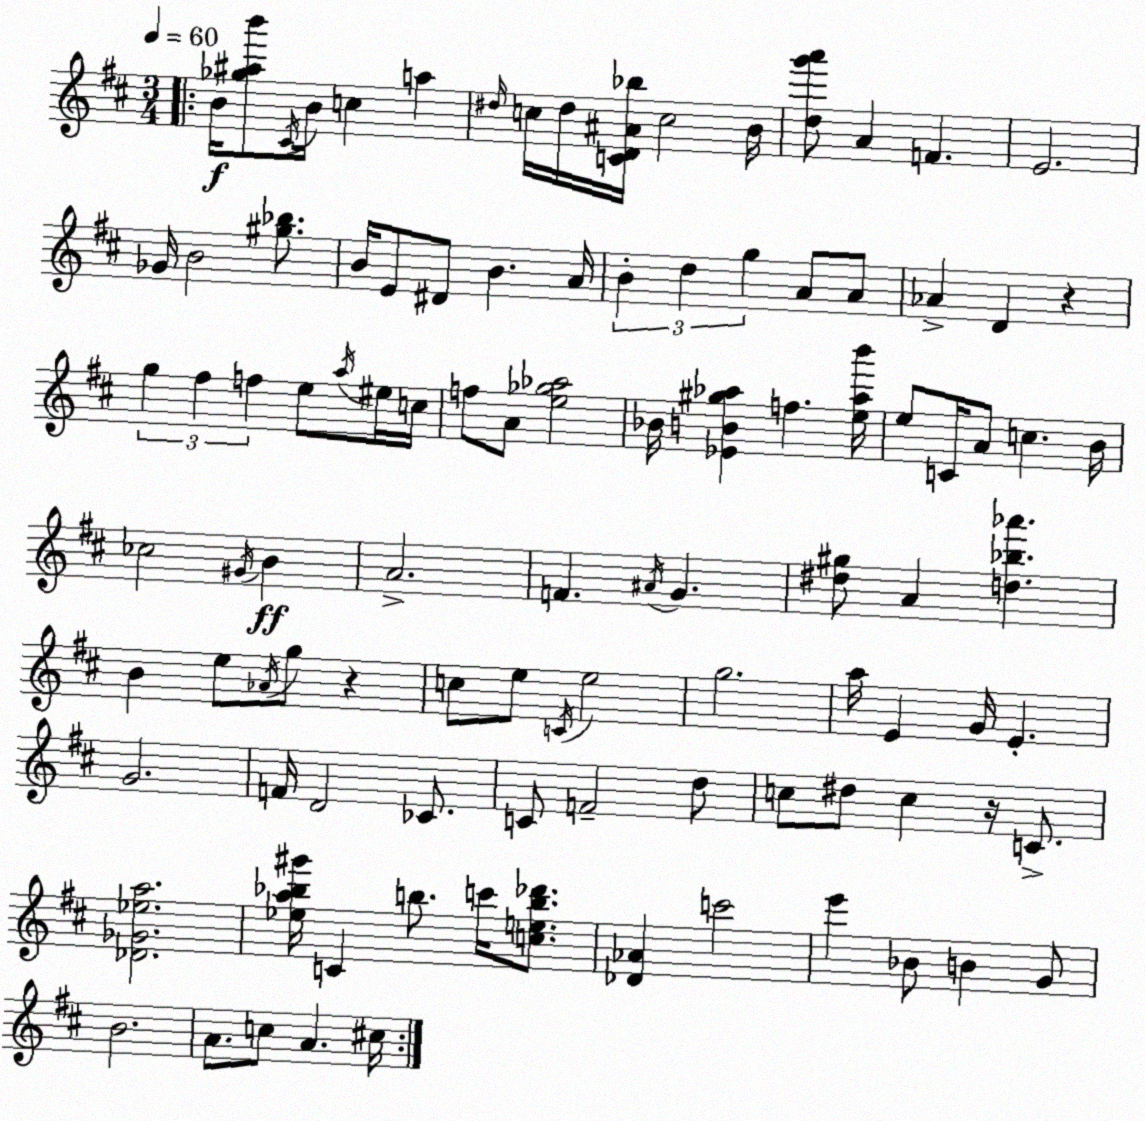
X:1
T:
M:3/4
L:1/8
Q:1/4=60
K:D
|: !f!B/2 [_g^ab'] {/C/2} B/2 =c2 =a2 | {^d/2} =c/2 ^d/2 [=C=D^A_b]/2 =c4 =B/2 | [dg'a'] A2 =F3 | E6 |
_G/2 B4 [^g_b]3/2 | B/2 E ^D B3 A/2 | (3.B2 d2 g2 A A | !accent!_A2 D2 z2 |
(3g2 f2 =f2 e {/a/2} ^e/2 =c/2 | =f A [e_g_a]4 | _B/2 [_E=B^g_a]2 =f3 [=e_a=b']/2 | e =C/2 A =c3 B/2 |
_c4 {/^G/2} !ff!B2 | !accent!A6 | =F3 {/^A/2} G3 | [^d^g] A2 [=d_b_a']3 |
B2 e {/_A/2} g z2 | =c e {/=C/2} e4 | g6 | a/2 E2 G/2 .E3 |
G6 | =F/2 D4 _C3/2 | =C !tenuto!=F4 d | =c ^d =c2 z/2 !accent!=C3/2 |
[_D_G_ea]6 | [_ea_b^g']/2 =C2 =b3/2 =c'/2 [=c=e=b_d']3/2 | [_D_A]2 =c'4 | e'2 _B =B2 G |
B6 | A3/2 =c A3 ^c/2 :|